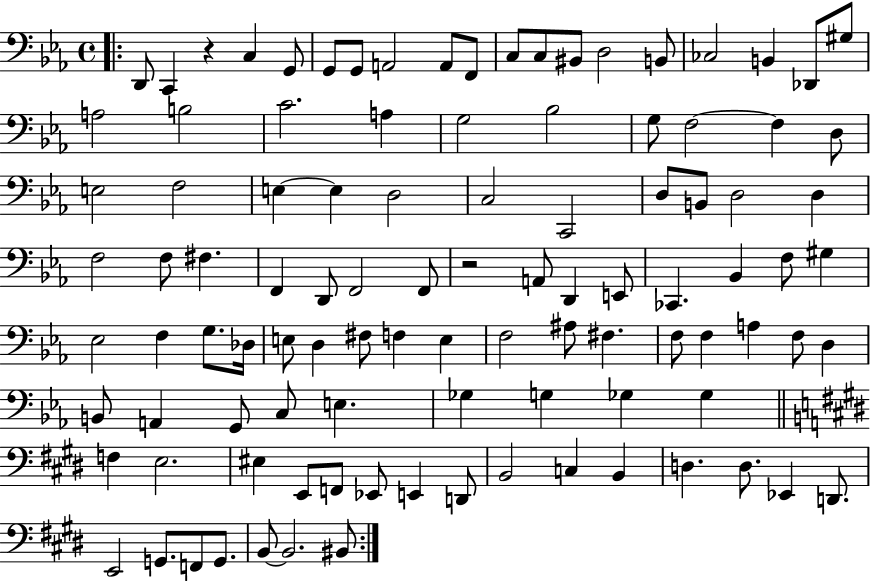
X:1
T:
M:C
L:1/8
K:Eb clef=bass
|: D,, C,,2 z2 C,2 G,, | G,, G,, =A,,4 =A,, F,, | C, C, ^B,, D,4 =B,, | _C,4 =B,,2 _D,, ^G, |
=A,4 =B,4 | C6 =A,2 | G,4 B,4 | G, F,4- F,2 D, |
=E,4 F,4 | =E,2- =E,2 D,4 | C,4 C,,4 | D, =B,, D,4 D,2 |
F,4 F, ^F,3 | F,,2 D,, F,,4 F,, | z4 =A,, D,,2 =E,, | _C,,3 B,,2 F, ^G,2 |
E,4 F,2 G,3/2 _D,/2 | =E, D,2 ^F, =F,2 =E,2 | F,4 ^A, ^F,3 | F, F,2 =A,2 F, D,2 |
=B,, =A,,2 G,, C, =E,3 | _G,2 =G,2 _G,2 _G,2 ||
K:E clef=bass
=F,2 E,6 | ^E,2 =E,, =F,, _E,, =E,,2 =D,, | B,,4 =C,2 B,,2 | =D,3 =D,3/2 _E,,2 =D,,3/2 |
E,,4 =G,,3/2 =F,, =G,,3/2 | B,,- B,,6 ^B,, :|